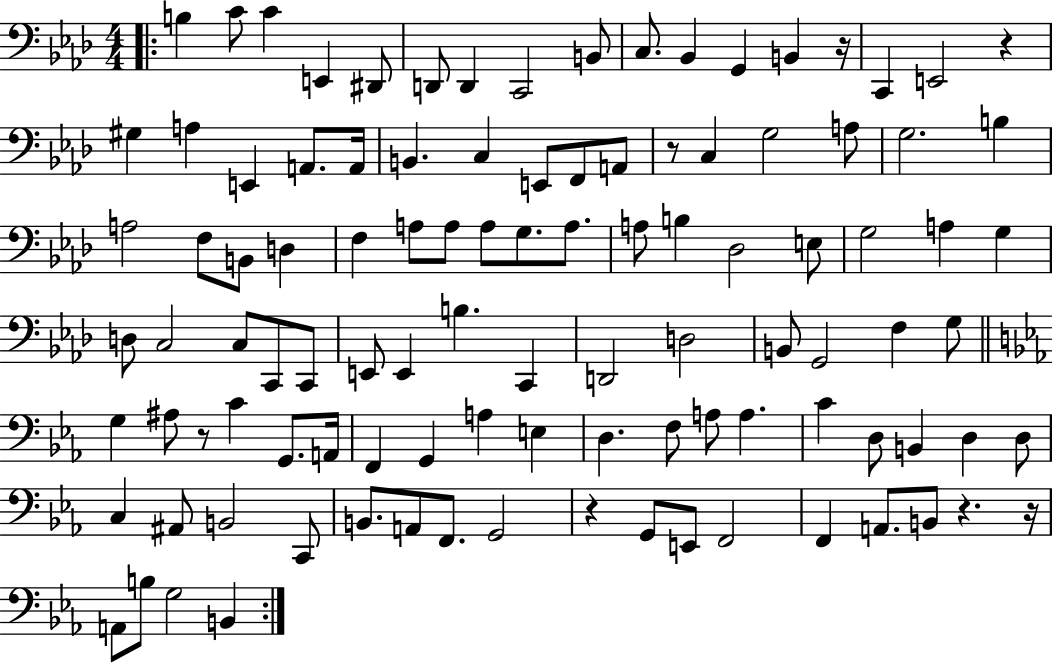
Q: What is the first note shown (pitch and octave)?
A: B3